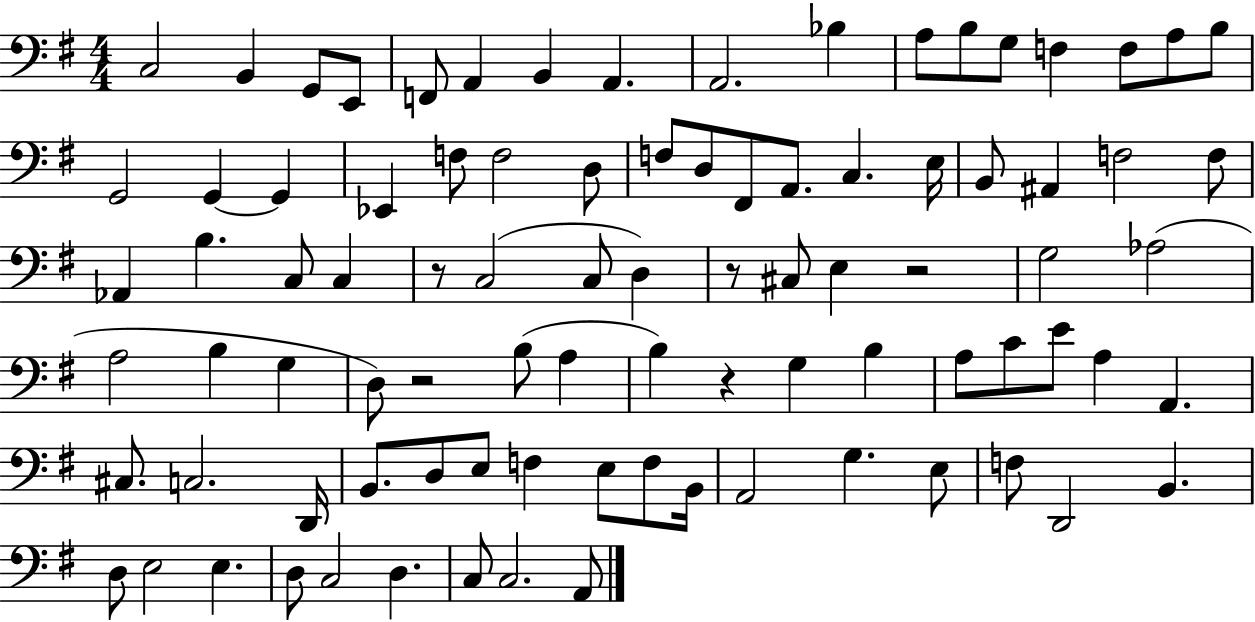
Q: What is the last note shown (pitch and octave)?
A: A2